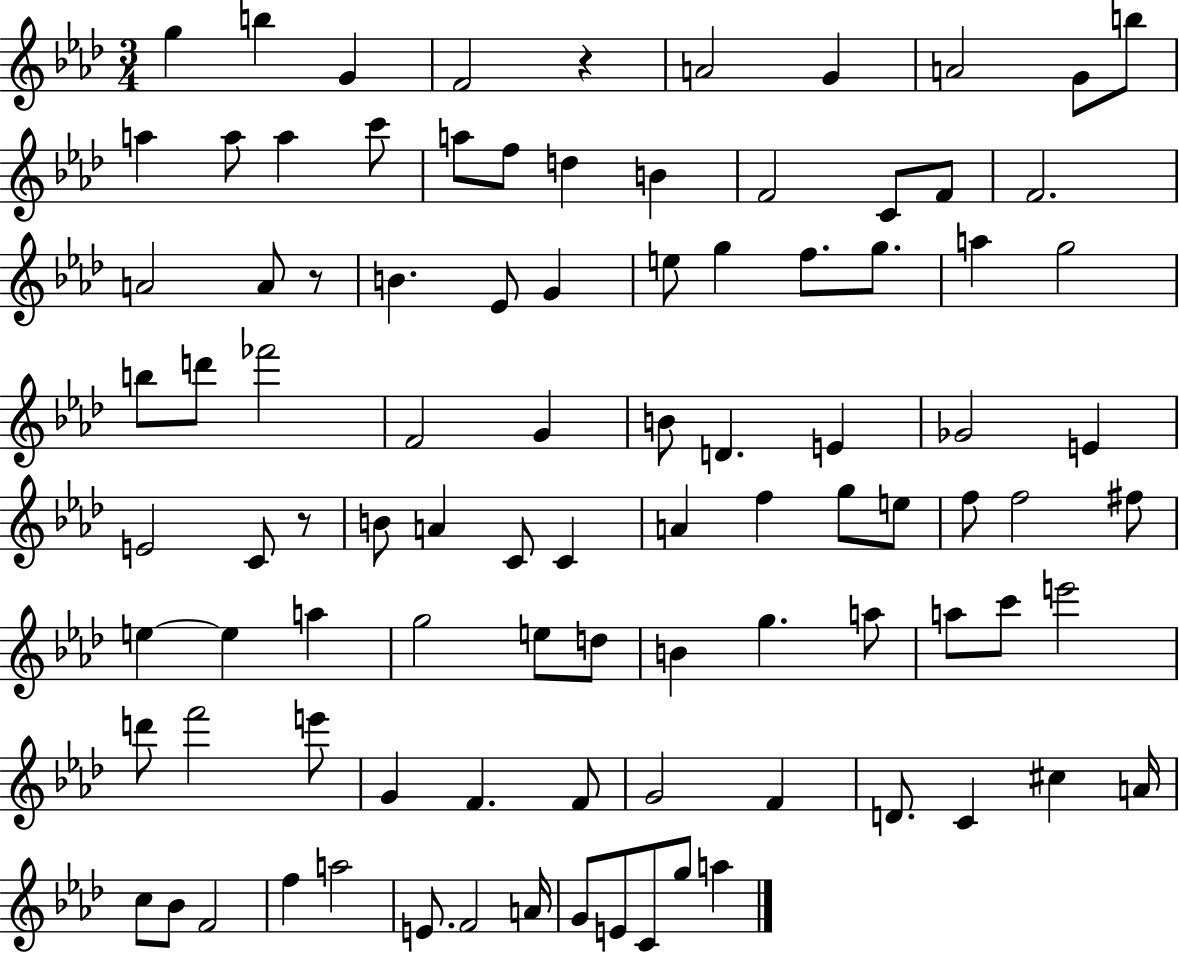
{
  \clef treble
  \numericTimeSignature
  \time 3/4
  \key aes \major
  g''4 b''4 g'4 | f'2 r4 | a'2 g'4 | a'2 g'8 b''8 | \break a''4 a''8 a''4 c'''8 | a''8 f''8 d''4 b'4 | f'2 c'8 f'8 | f'2. | \break a'2 a'8 r8 | b'4. ees'8 g'4 | e''8 g''4 f''8. g''8. | a''4 g''2 | \break b''8 d'''8 fes'''2 | f'2 g'4 | b'8 d'4. e'4 | ges'2 e'4 | \break e'2 c'8 r8 | b'8 a'4 c'8 c'4 | a'4 f''4 g''8 e''8 | f''8 f''2 fis''8 | \break e''4~ e''4 a''4 | g''2 e''8 d''8 | b'4 g''4. a''8 | a''8 c'''8 e'''2 | \break d'''8 f'''2 e'''8 | g'4 f'4. f'8 | g'2 f'4 | d'8. c'4 cis''4 a'16 | \break c''8 bes'8 f'2 | f''4 a''2 | e'8. f'2 a'16 | g'8 e'8 c'8 g''8 a''4 | \break \bar "|."
}